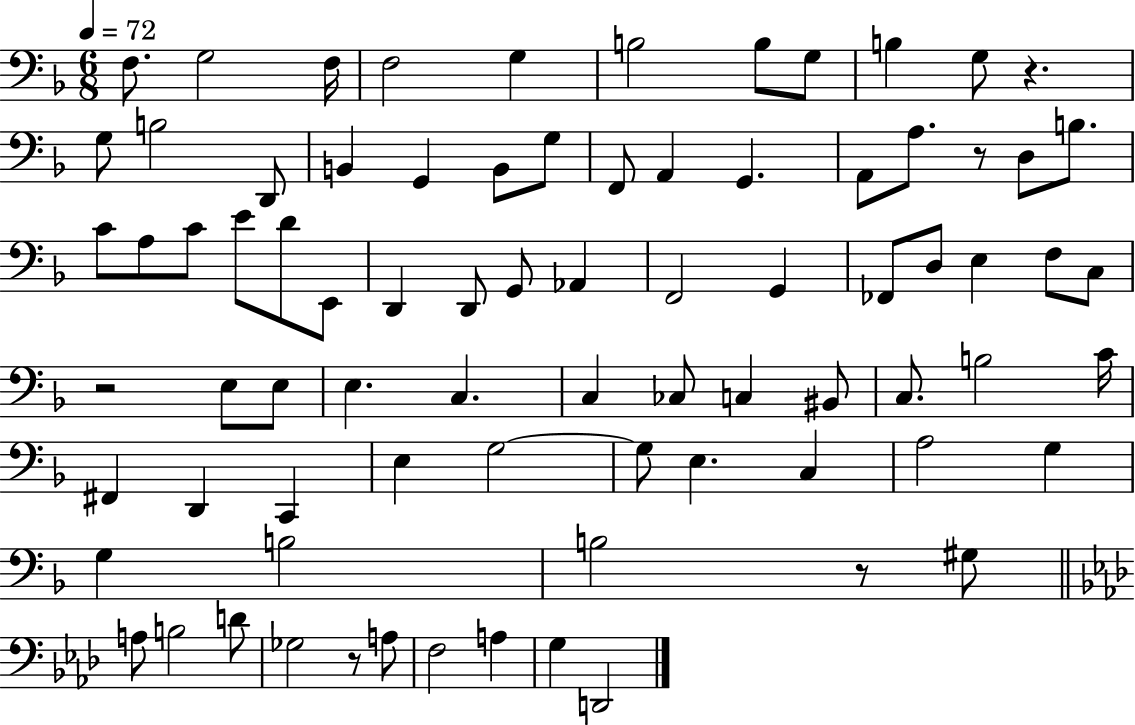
{
  \clef bass
  \numericTimeSignature
  \time 6/8
  \key f \major
  \tempo 4 = 72
  f8. g2 f16 | f2 g4 | b2 b8 g8 | b4 g8 r4. | \break g8 b2 d,8 | b,4 g,4 b,8 g8 | f,8 a,4 g,4. | a,8 a8. r8 d8 b8. | \break c'8 a8 c'8 e'8 d'8 e,8 | d,4 d,8 g,8 aes,4 | f,2 g,4 | fes,8 d8 e4 f8 c8 | \break r2 e8 e8 | e4. c4. | c4 ces8 c4 bis,8 | c8. b2 c'16 | \break fis,4 d,4 c,4 | e4 g2~ | g8 e4. c4 | a2 g4 | \break g4 b2 | b2 r8 gis8 | \bar "||" \break \key aes \major a8 b2 d'8 | ges2 r8 a8 | f2 a4 | g4 d,2 | \break \bar "|."
}